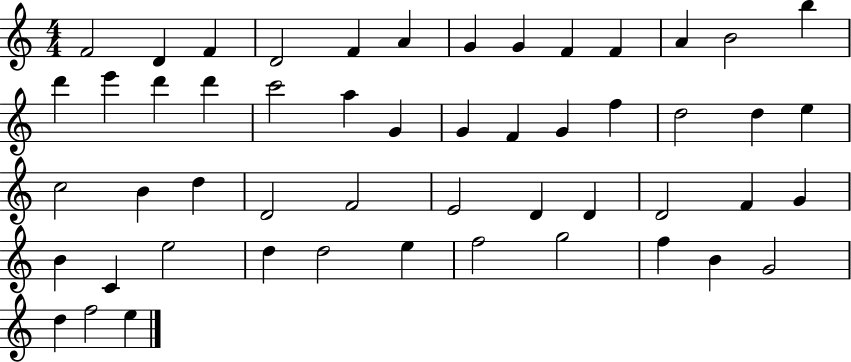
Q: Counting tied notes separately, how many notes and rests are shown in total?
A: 52